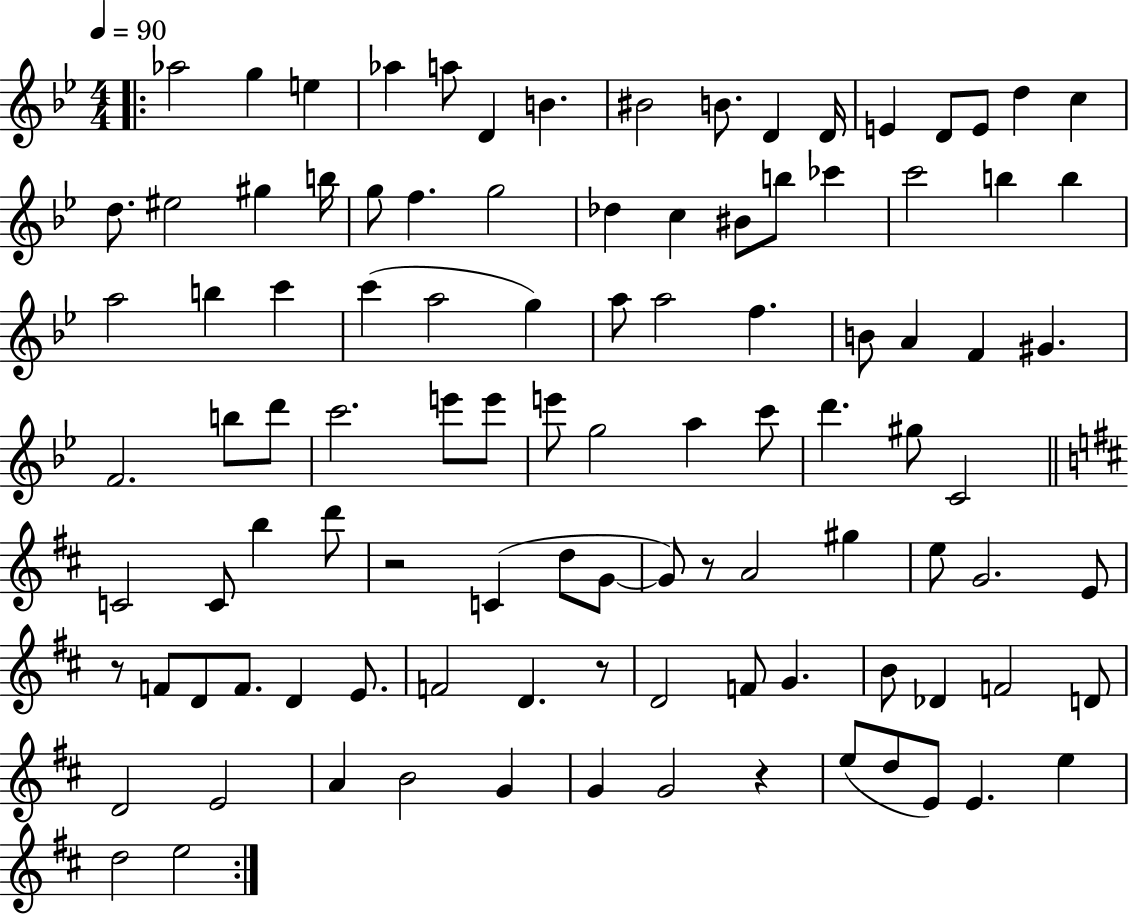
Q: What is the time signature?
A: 4/4